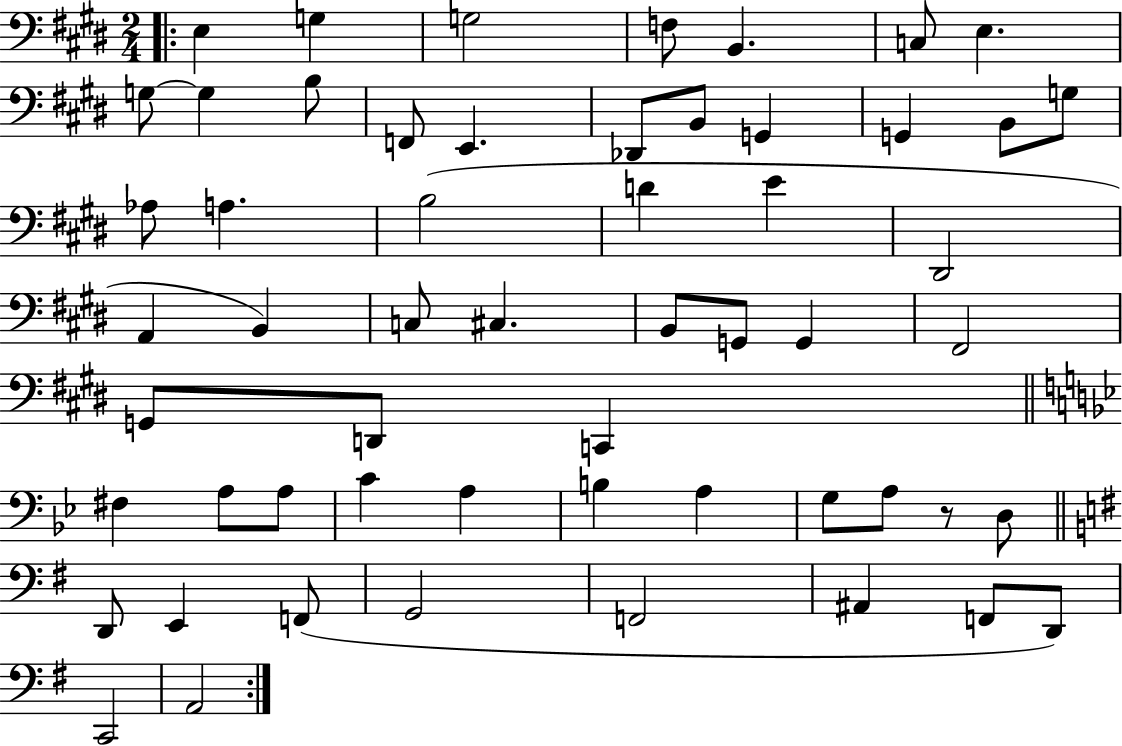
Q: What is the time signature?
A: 2/4